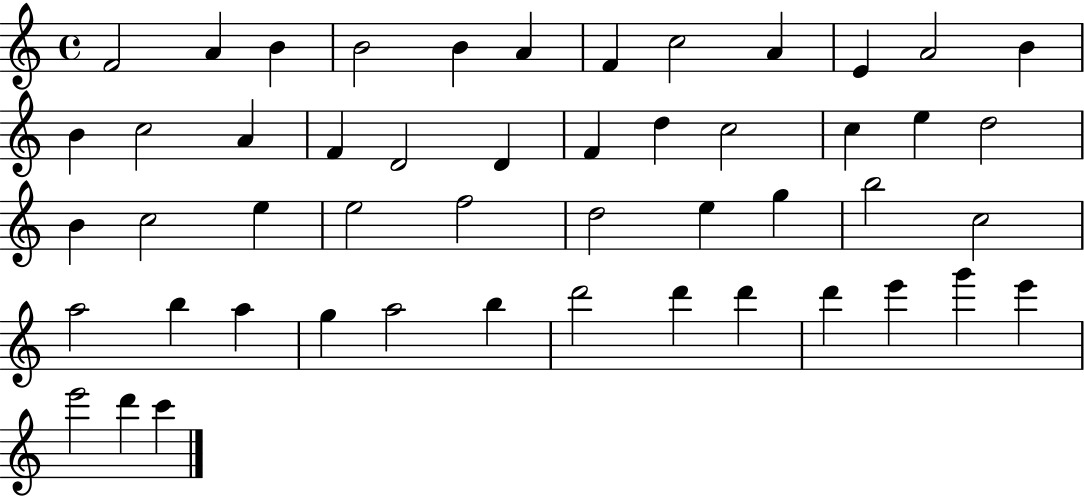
{
  \clef treble
  \time 4/4
  \defaultTimeSignature
  \key c \major
  f'2 a'4 b'4 | b'2 b'4 a'4 | f'4 c''2 a'4 | e'4 a'2 b'4 | \break b'4 c''2 a'4 | f'4 d'2 d'4 | f'4 d''4 c''2 | c''4 e''4 d''2 | \break b'4 c''2 e''4 | e''2 f''2 | d''2 e''4 g''4 | b''2 c''2 | \break a''2 b''4 a''4 | g''4 a''2 b''4 | d'''2 d'''4 d'''4 | d'''4 e'''4 g'''4 e'''4 | \break e'''2 d'''4 c'''4 | \bar "|."
}